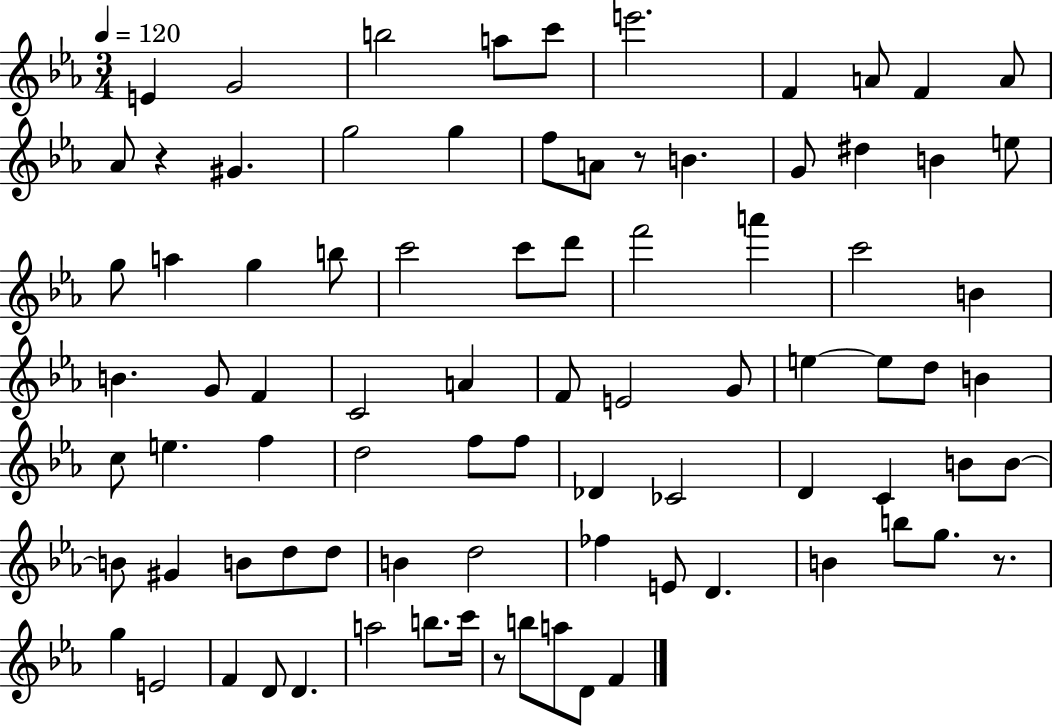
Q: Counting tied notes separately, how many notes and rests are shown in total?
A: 85